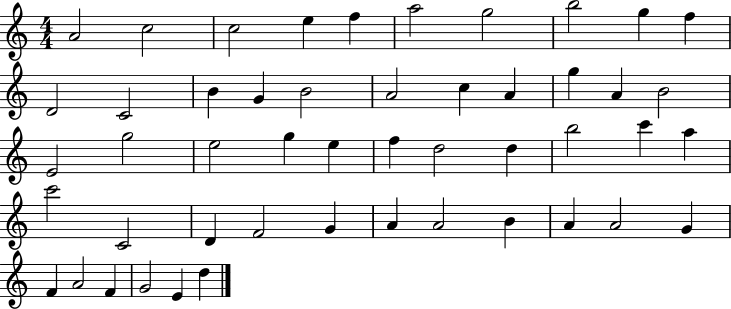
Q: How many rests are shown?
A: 0